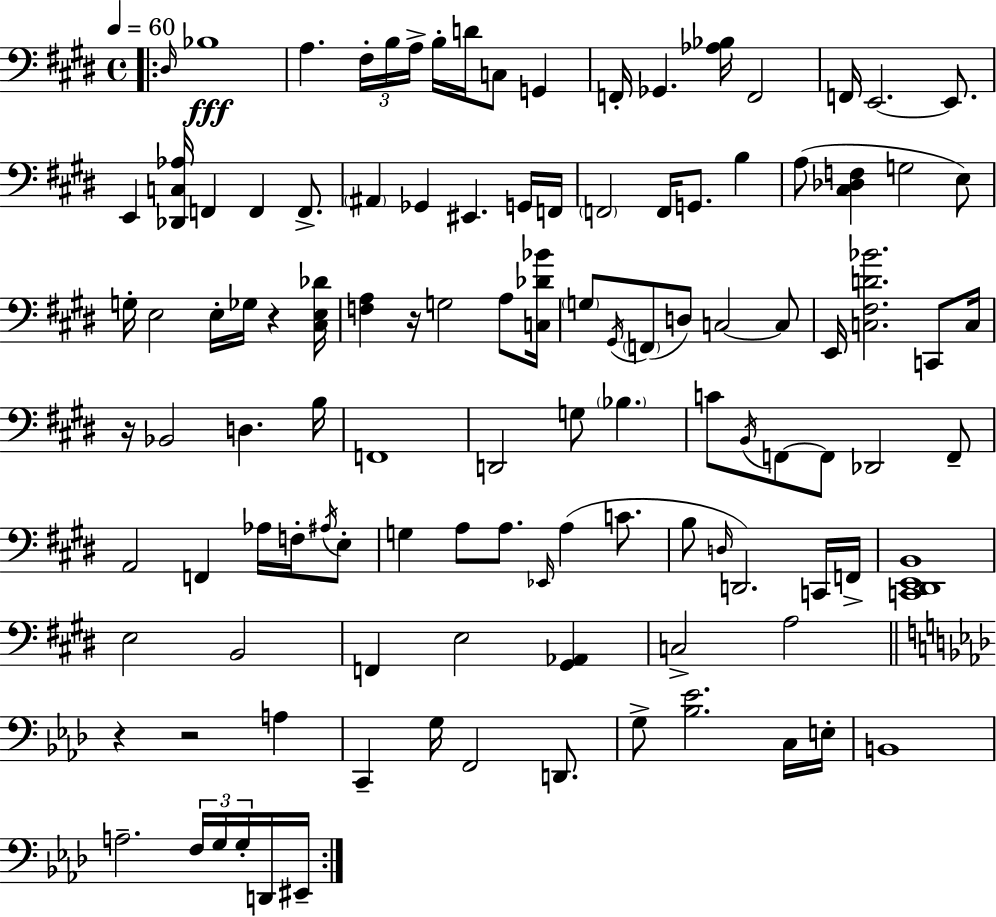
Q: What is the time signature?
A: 4/4